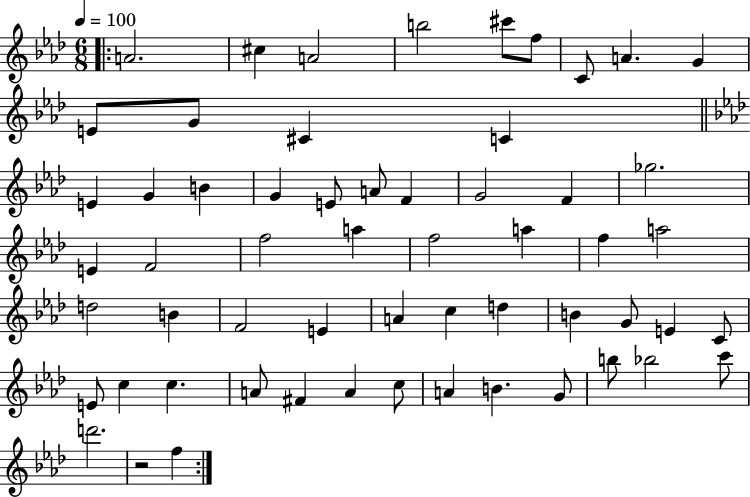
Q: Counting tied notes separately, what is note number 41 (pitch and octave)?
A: E4